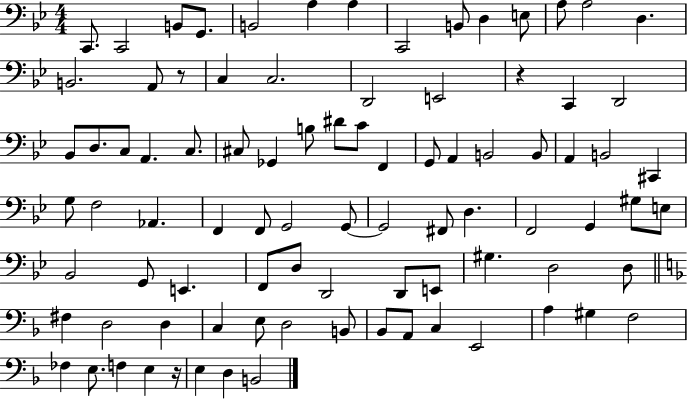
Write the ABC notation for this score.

X:1
T:
M:4/4
L:1/8
K:Bb clef=bass
C,,3/2 C,,4 =B,, G,,3/2 | =B,,4 A,2 A,2 | C,,4 =B,, D,2 =E, | A, A,4 D,3 |
=B,,6 A,, z | C,2 C,6 | D,,4 =E,,4 | z2 C,,2 D,,4 |
B,, D,3/2 C, A,,3 C,3/2 | ^C, _G,,2 =B, ^D =C F,,2 | G,, A,,2 =B,,4 =B,, | A,,2 =B,,4 ^C,,2 |
G, F,4 _A,,3 | F,,2 F,, G,,4 G,,- | G,,4 ^F,, D,3 | F,,4 G,,2 ^G, =E, |
B,,4 G,, =E,,3 | F,, D, D,,4 D,, =E,, | ^G,3 D,4 D, ||
K:Dm clef=bass
^F,2 D,4 D,2 | C,2 E, D,4 =B,, | B,, A,, C,2 E,,4 | A,2 ^G,2 F,4 |
_F,2 E,3/2 =F,2 E,2 z/2 | E,2 D,2 =B,,4 |]